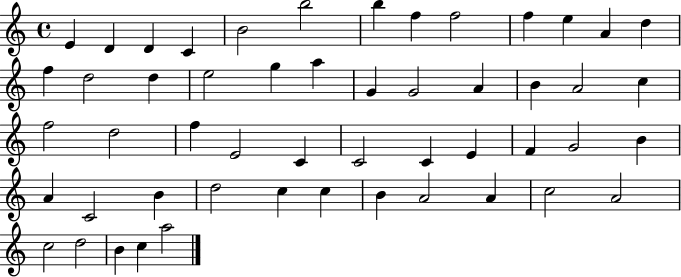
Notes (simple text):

E4/q D4/q D4/q C4/q B4/h B5/h B5/q F5/q F5/h F5/q E5/q A4/q D5/q F5/q D5/h D5/q E5/h G5/q A5/q G4/q G4/h A4/q B4/q A4/h C5/q F5/h D5/h F5/q E4/h C4/q C4/h C4/q E4/q F4/q G4/h B4/q A4/q C4/h B4/q D5/h C5/q C5/q B4/q A4/h A4/q C5/h A4/h C5/h D5/h B4/q C5/q A5/h